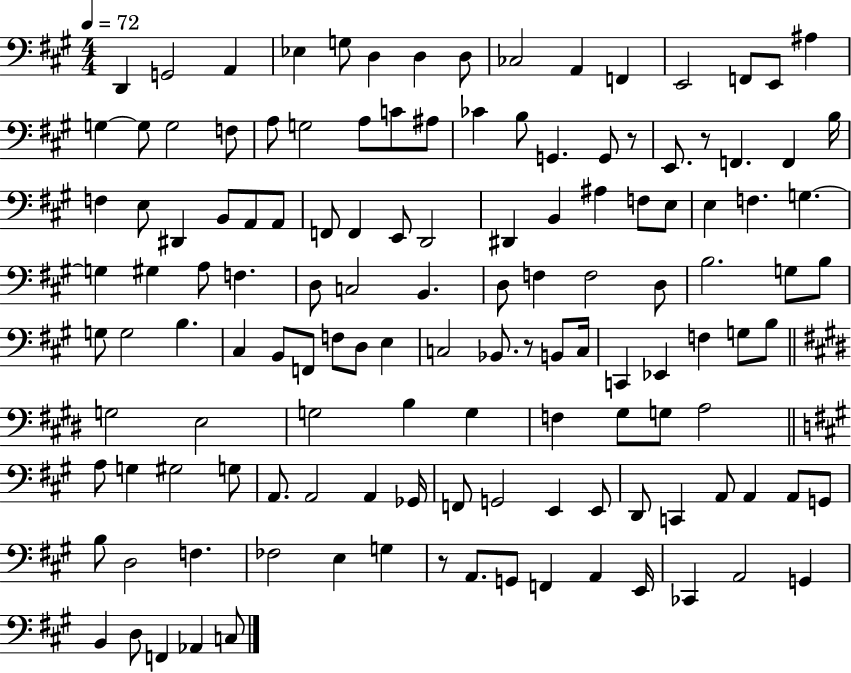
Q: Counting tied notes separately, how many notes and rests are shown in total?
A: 132